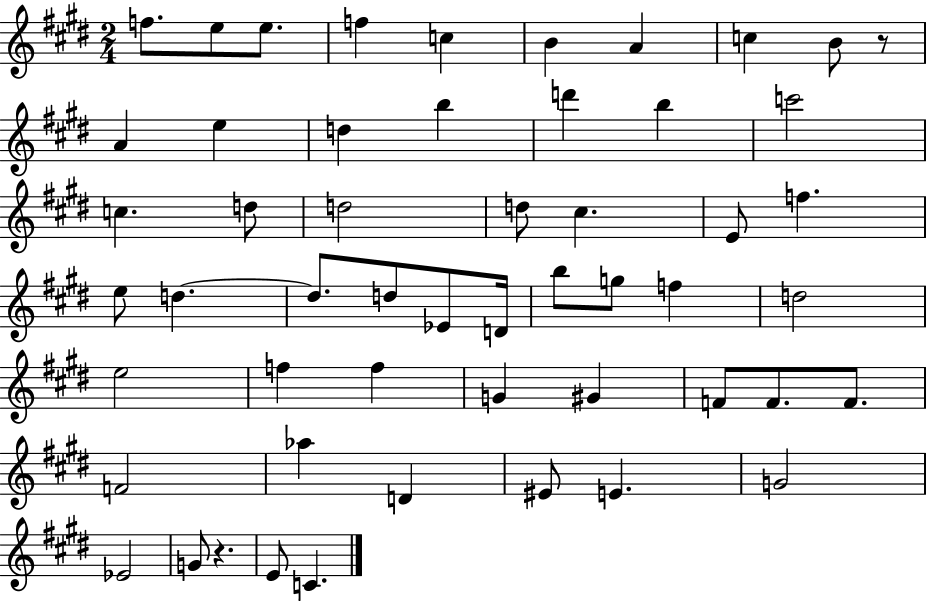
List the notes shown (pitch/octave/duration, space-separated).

F5/e. E5/e E5/e. F5/q C5/q B4/q A4/q C5/q B4/e R/e A4/q E5/q D5/q B5/q D6/q B5/q C6/h C5/q. D5/e D5/h D5/e C#5/q. E4/e F5/q. E5/e D5/q. D5/e. D5/e Eb4/e D4/s B5/e G5/e F5/q D5/h E5/h F5/q F5/q G4/q G#4/q F4/e F4/e. F4/e. F4/h Ab5/q D4/q E#4/e E4/q. G4/h Eb4/h G4/e R/q. E4/e C4/q.